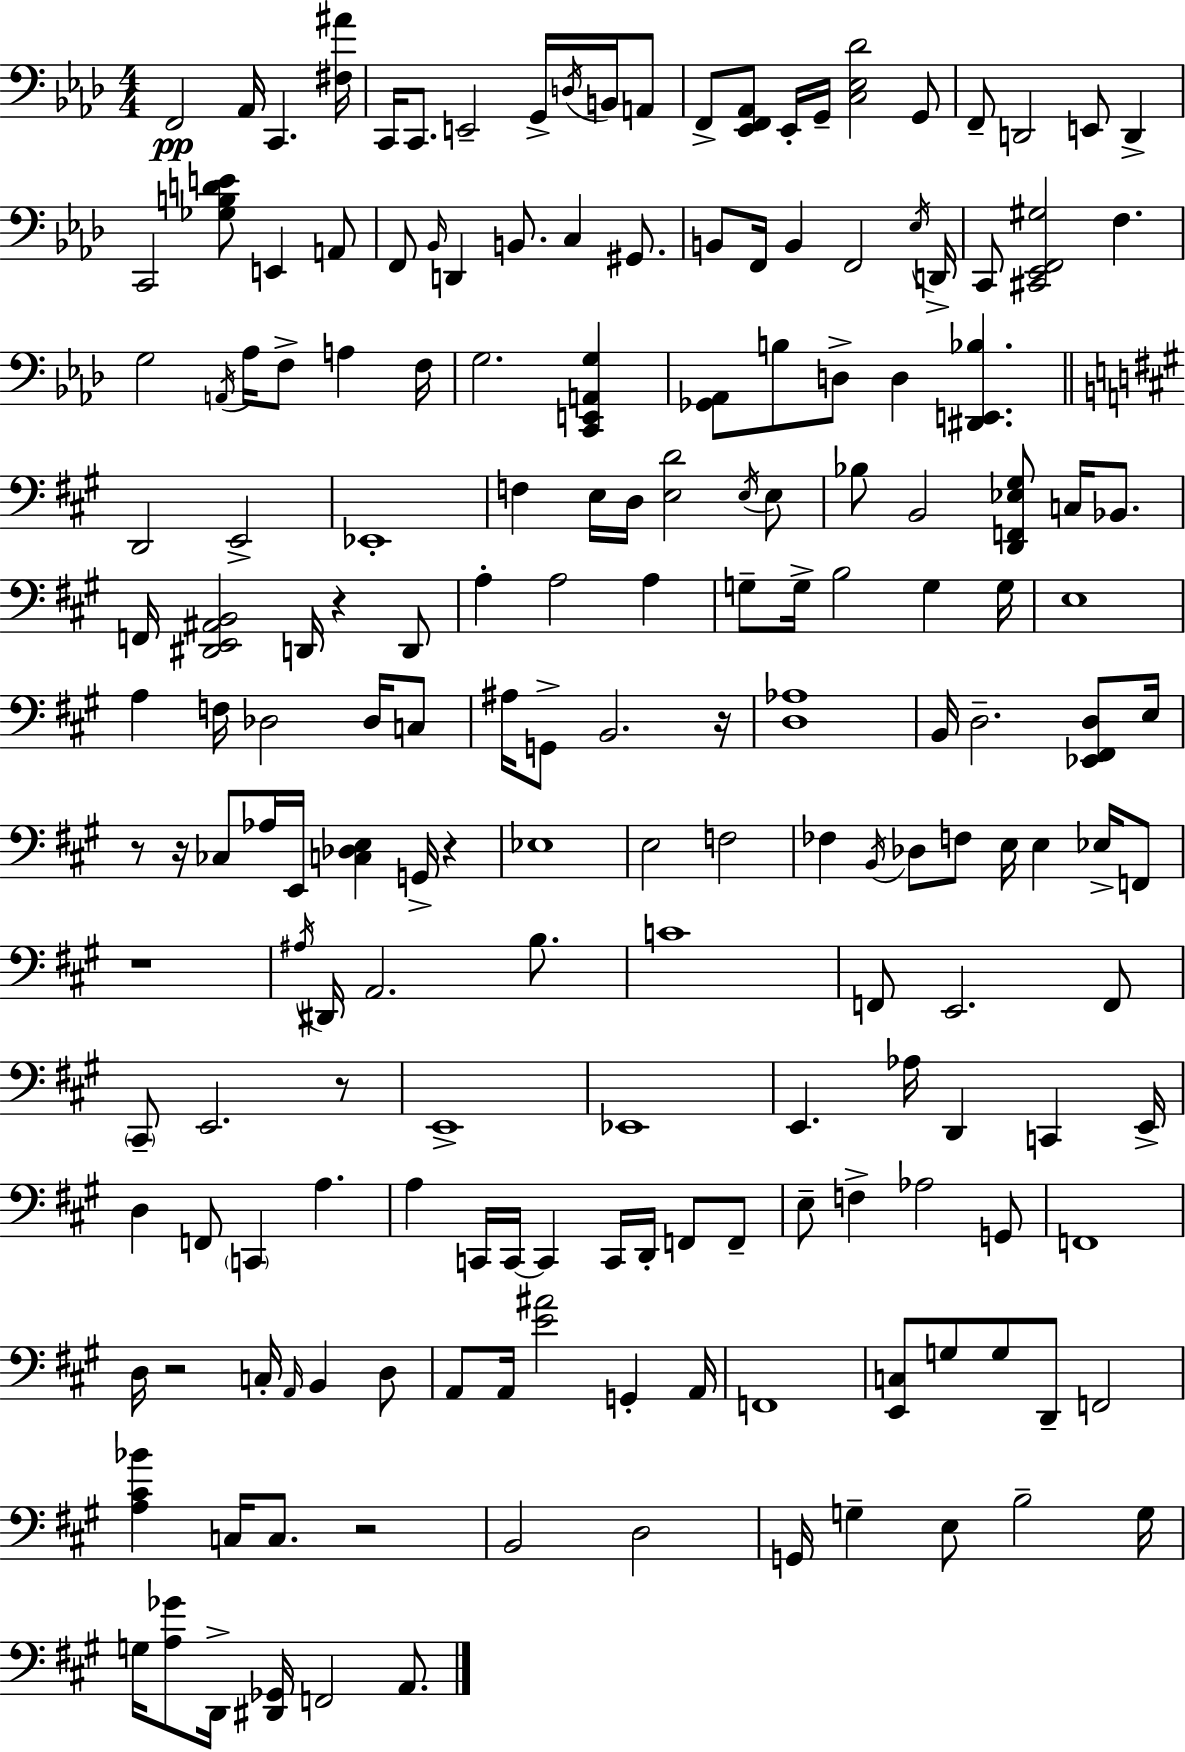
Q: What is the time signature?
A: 4/4